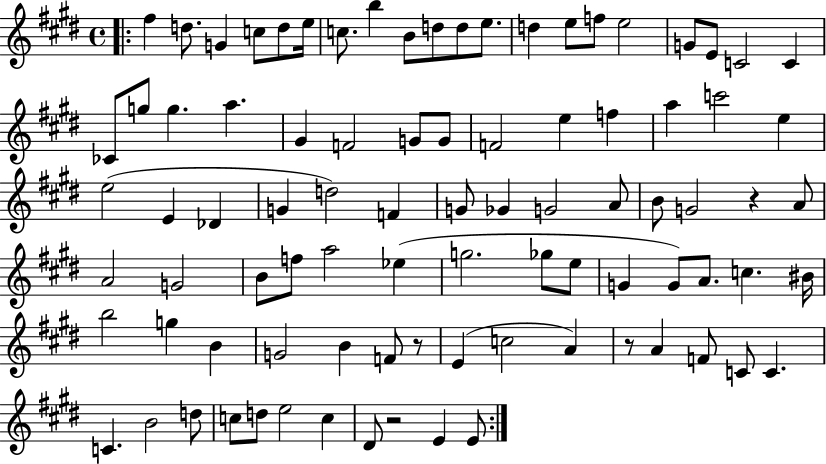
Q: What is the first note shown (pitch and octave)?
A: F#5